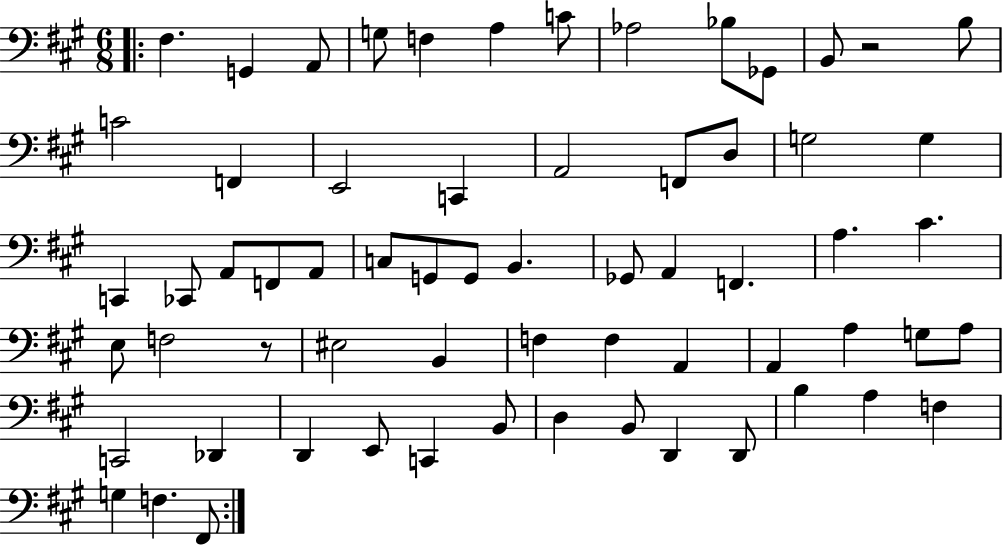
X:1
T:
M:6/8
L:1/8
K:A clef=bass
|: F,3 =G,,2 A,, | =G, =F,2 A,2 =C | _A,4 _B, _G,, | B,, z4 B, |
=C4 =F,,2 | E,,4 =C,,2 | A,,4 =F,, D, | =G,4 =G,2 |
=C,,2 _C,, A,, =F,, A,, | =C, =G,, =G,, B,,3 | _G,, A,,2 =F,,3 | A,3 C3 |
E, =F,4 z | ^E,4 B,,2 | =F,2 =F,2 A,,2 | A,,2 A,2 =G, A, |
=C,,4 _D,,2 | D,,2 E,, =C,,2 B,, | D,2 B,, D,,2 D,, | B,2 A,2 =F,2 |
=G,2 =F,3 ^F,, :|